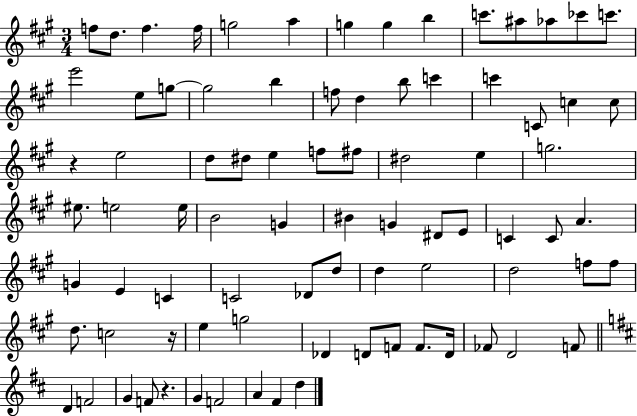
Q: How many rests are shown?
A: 3